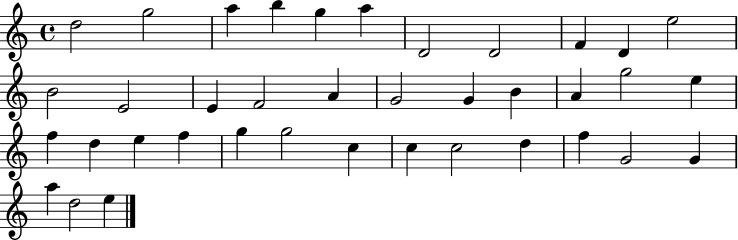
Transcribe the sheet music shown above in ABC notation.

X:1
T:
M:C
L:1/8
K:C
d4 g4 | a2 b2 g2 a2 | D4 D4 | F2 D2 e4 |
B4 E4 | E2 F4 A2 | G4 G2 B2 | A2 g4 e2 |
f2 d2 e2 f2 | g2 g4 c2 | c2 c4 d2 | f2 G4 G2 |
a2 d4 e2 |]